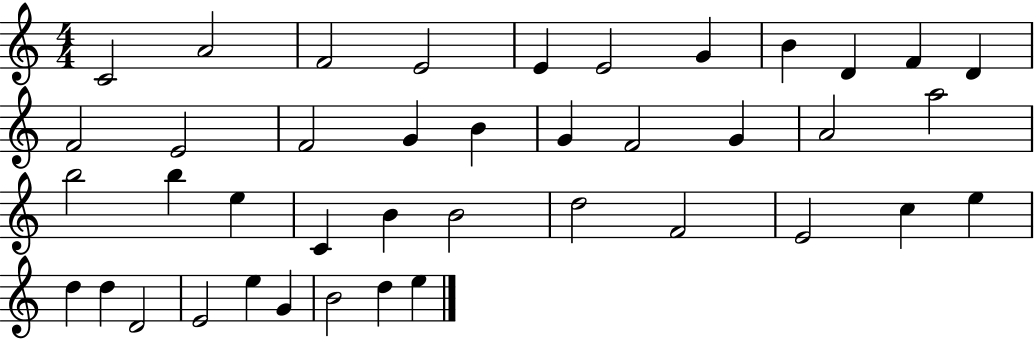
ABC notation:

X:1
T:
M:4/4
L:1/8
K:C
C4 A4 | F4 E4 | E2 E4 G2 | B2 D2 F2 D2 |
F4 E4 | F4 G2 B2 | G2 F4 G2 | A4 a4 |
b4 b2 e2 | C2 B2 B4 | d4 F4 | E4 c2 e2 |
d2 d2 D4 | E4 e2 G2 | B4 d2 e2 |]